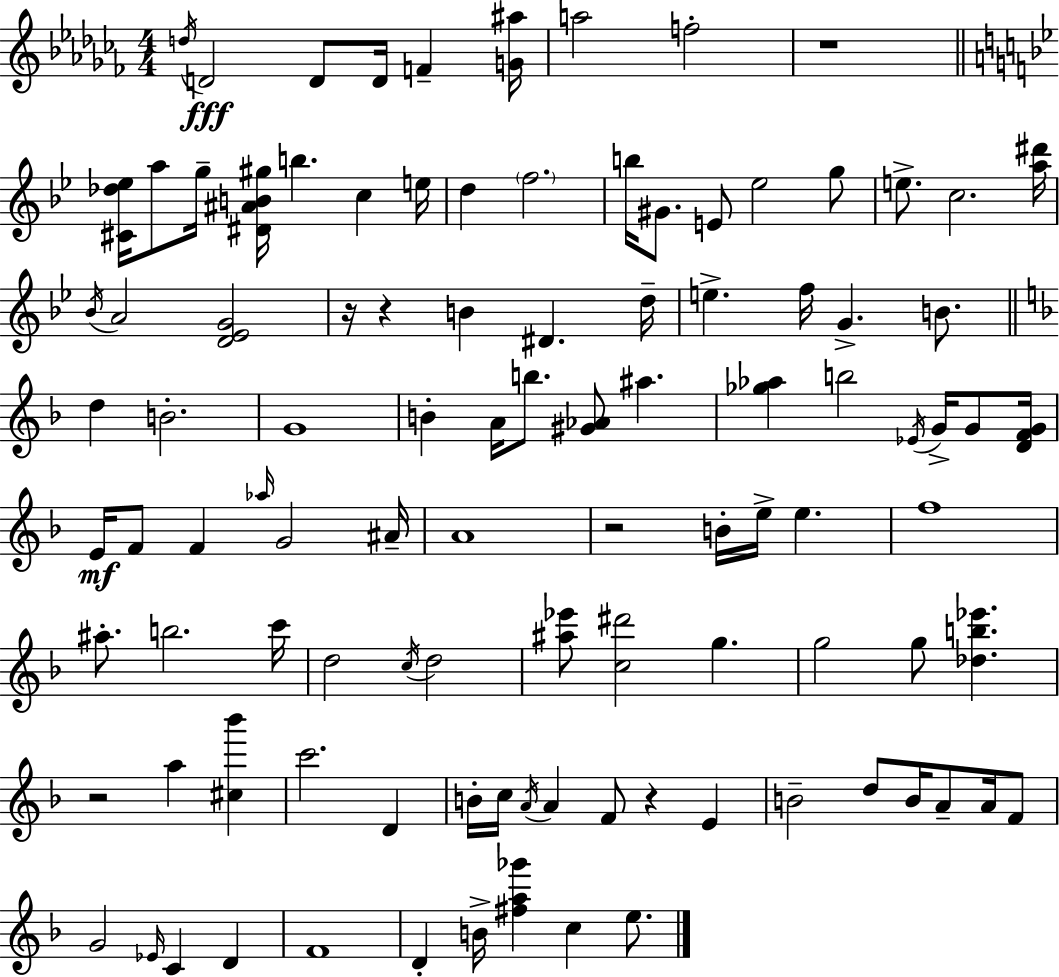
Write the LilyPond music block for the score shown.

{
  \clef treble
  \numericTimeSignature
  \time 4/4
  \key aes \minor
  \acciaccatura { d''16 }\fff d'2 d'8 d'16 f'4-- <g' ais''>16 | a''2 f''2-. | r1 | \bar "||" \break \key g \minor <cis' des'' ees''>16 a''8 g''16-- <dis' ais' b' gis''>16 b''4. c''4 e''16 | d''4 \parenthesize f''2. | b''16 gis'8. e'8 ees''2 g''8 | e''8.-> c''2. <a'' dis'''>16 | \break \acciaccatura { bes'16 } a'2 <d' ees' g'>2 | r16 r4 b'4 dis'4. d''16-- | e''4.-> f''16 g'4.-> b'8. | \bar "||" \break \key d \minor d''4 b'2.-. | g'1 | b'4-. a'16 b''8. <gis' aes'>8 ais''4. | <ges'' aes''>4 b''2 \acciaccatura { ees'16 } g'16-> g'8 <d' f' g'>16 | \break e'16\mf f'8 f'4 \grace { aes''16 } g'2 ais'16-- | a'1 | r2 b'16-. e''16-> e''4. | f''1 | \break ais''8.-. b''2. c'''16 | d''2 \acciaccatura { c''16 } d''2 | <ais'' ees'''>8 <c'' dis'''>2 g''4. | g''2 g''8 <des'' b'' ees'''>4. | \break r2 a''4 <cis'' bes'''>4 | c'''2. d'4 | b'16-. c''16 \acciaccatura { a'16 } a'4 f'8 r4 e'4 | b'2-- d''8 b'16 a'8-- a'16 f'8 | \break g'2 \grace { ees'16 } c'4 d'4 | f'1 | d'4-. b'16-> <fis'' a'' ges'''>4 c''4 e''8. | \bar "|."
}